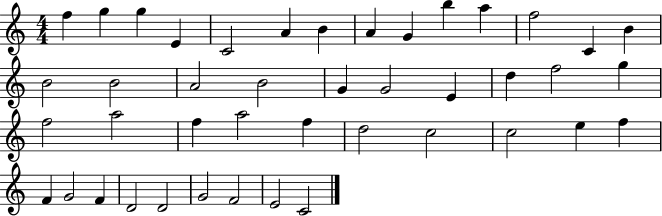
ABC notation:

X:1
T:
M:4/4
L:1/8
K:C
f2 g2 g2 E2 | C4 A2 B2 | A2 G2 b2 a2 | f4 C2 B2 |
B4 B4 | A4 B4 | G2 G4 E2 | d2 f4 g2 |
f4 a4 | f2 a4 f2 | d4 c4 | c4 e2 f2 |
F2 G4 F2 | D4 D4 | G4 F4 | E4 C4 |]